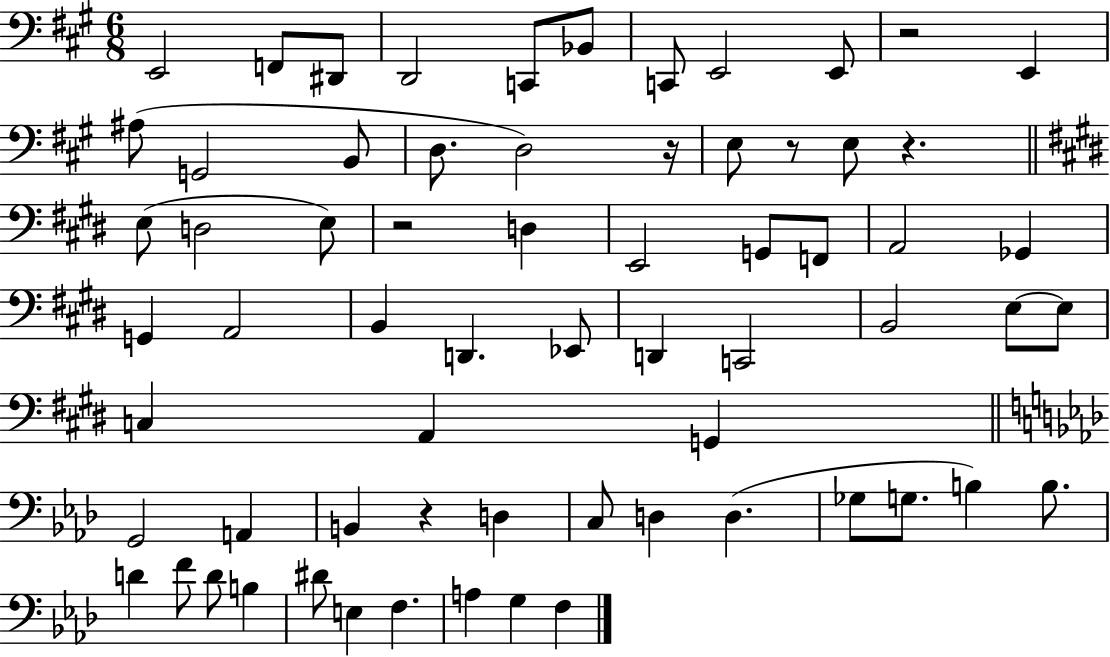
X:1
T:
M:6/8
L:1/8
K:A clef=bass
E,,4 =F,, ^D,, | D,,4 =C,, _B,, | =C,, E,,4 E,, | z4 E,,2 |
(^A, =G,,4 B,, | D,3/2 D,4) z/2 | E, z E, z3 ||
K:E clef=bass
(E, =D,4 E,) | z4 =D,2 | E,,4 =G,, =F,, | A,,4 _G,,2 |
=G,,2 A,,4 | B,,2 =D,,3 _E,, | =D,,2 =C,,4 | B,,4 E,- E, |
=C,2 A,,2 =G,,2 ||
K:Ab clef=bass
G,,4 =A,,2 | =B,,2 z2 =D,2 | C, =D,2 (=D,3 | _G, =G,3/2 =B,2) =B,3/2 |
=D2 F =D =B,2 | ^D =E,2 F,3 | =A,2 G,2 F,2 |]